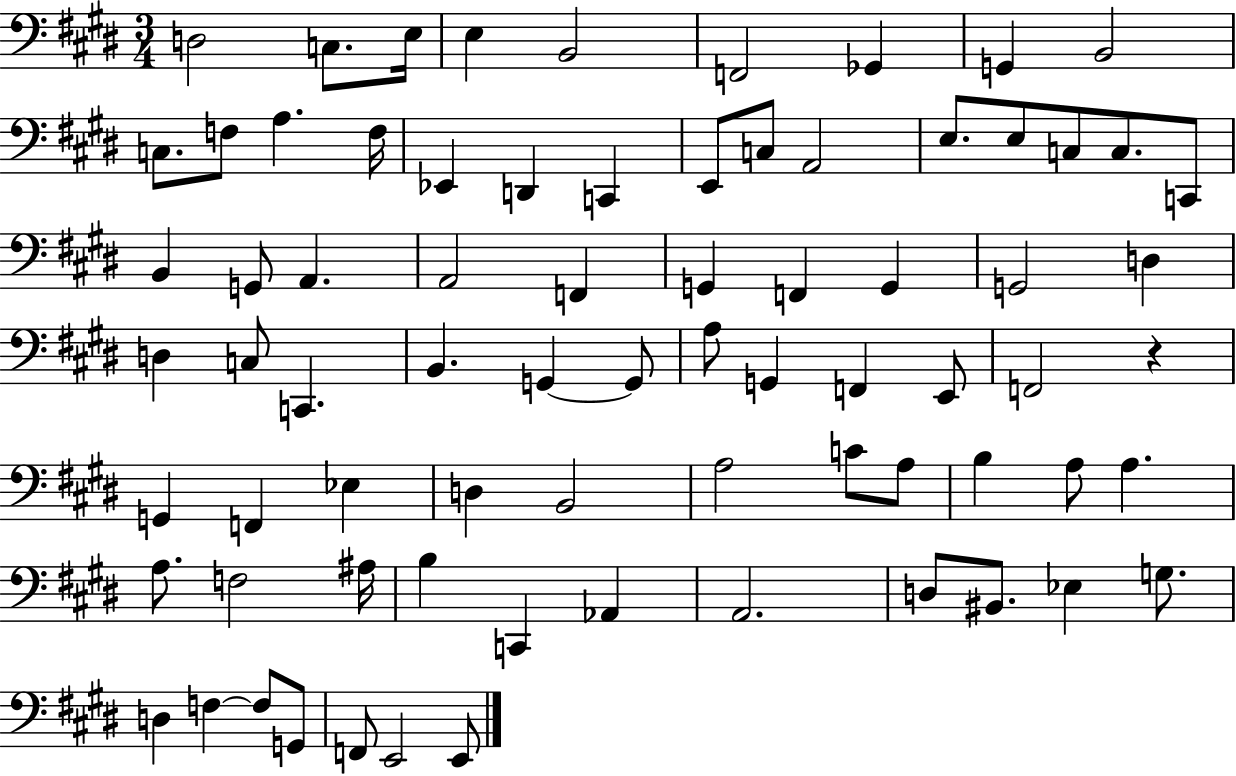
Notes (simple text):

D3/h C3/e. E3/s E3/q B2/h F2/h Gb2/q G2/q B2/h C3/e. F3/e A3/q. F3/s Eb2/q D2/q C2/q E2/e C3/e A2/h E3/e. E3/e C3/e C3/e. C2/e B2/q G2/e A2/q. A2/h F2/q G2/q F2/q G2/q G2/h D3/q D3/q C3/e C2/q. B2/q. G2/q G2/e A3/e G2/q F2/q E2/e F2/h R/q G2/q F2/q Eb3/q D3/q B2/h A3/h C4/e A3/e B3/q A3/e A3/q. A3/e. F3/h A#3/s B3/q C2/q Ab2/q A2/h. D3/e B#2/e. Eb3/q G3/e. D3/q F3/q F3/e G2/e F2/e E2/h E2/e